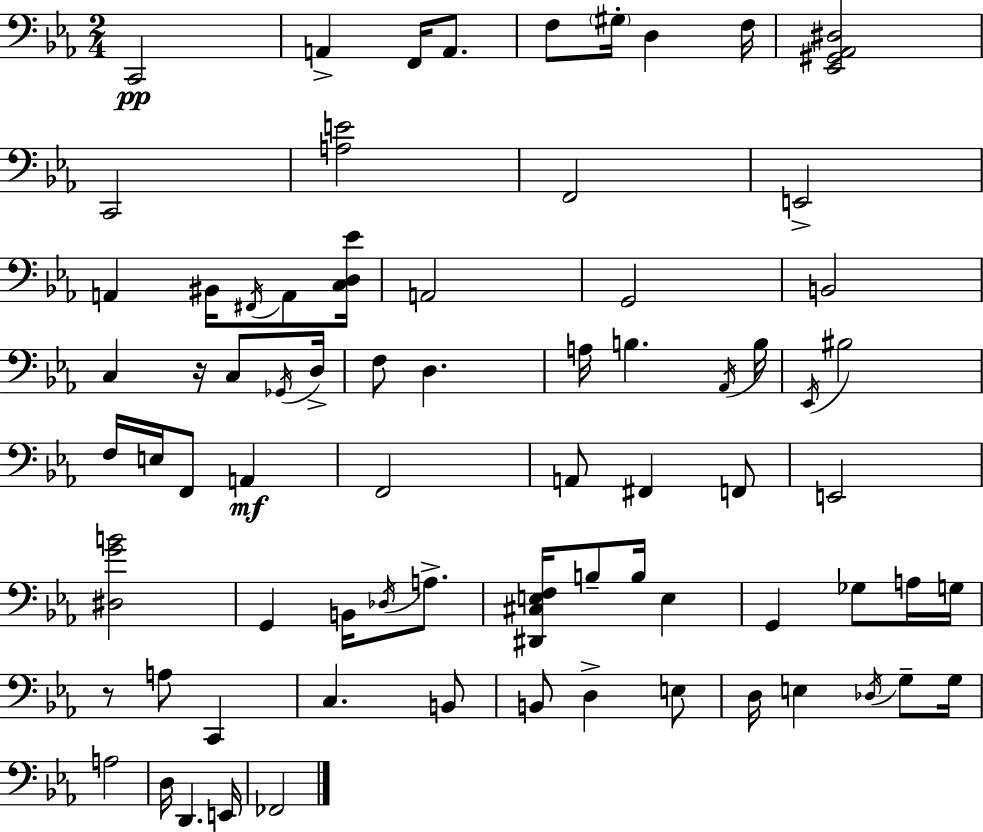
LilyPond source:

{
  \clef bass
  \numericTimeSignature
  \time 2/4
  \key c \minor
  c,2\pp | a,4-> f,16 a,8. | f8 \parenthesize gis16-. d4 f16 | <ees, gis, aes, dis>2 | \break c,2 | <a e'>2 | f,2 | e,2-> | \break a,4 bis,16 \acciaccatura { fis,16 } a,8 <c d ees'>16 | a,2 | g,2 | b,2 | \break c4 r16 c8 \acciaccatura { ges,16 } d16-> | f8 d4. | a16 b4. \acciaccatura { aes,16 } b16 | \acciaccatura { ees,16 } bis2 | \break f16 e16 f,8 a,4\mf | f,2 | a,8 fis,4 f,8 | e,2 | \break <dis g' b'>2 | g,4 b,16 \acciaccatura { des16 } a8.-> | <dis, cis e f>16 b8-- b16 e4 | g,4 ges8 a16 g16 | \break r8 a8 c,4 | c4. b,8 | b,8 d4-> e8 | d16 e4 \acciaccatura { des16 } g8-- g16 | \break a2 | d16 d,4. e,16 | fes,2 | \bar "|."
}